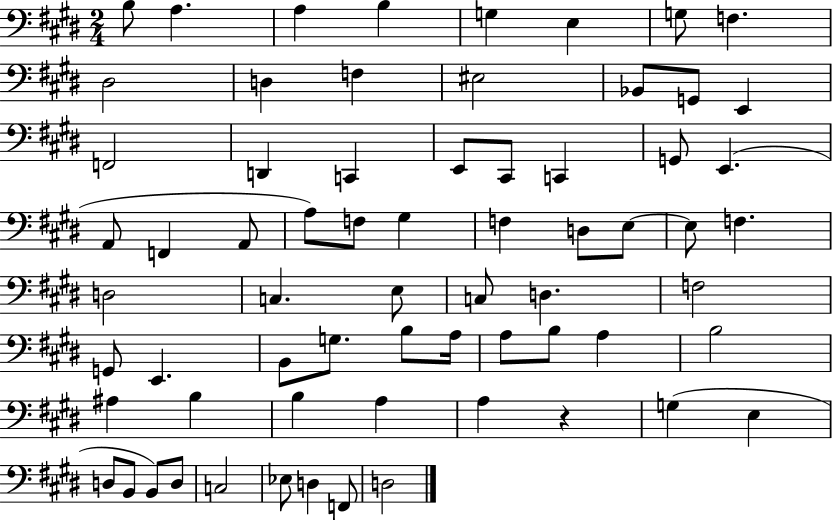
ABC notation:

X:1
T:
M:2/4
L:1/8
K:E clef=bass
B, A,3 | A,2 B,2 | =G,2 E,2 | =G, =F,3 |
D,4 | =D,2 =F,2 | ^E,4 | _B,, =G,, E,,2 |
=F,,4 | =D,,2 =C,,2 | E,, C,, =C,,2 | =G,, (E,,3 |
A,, =F,,2 A,, | A,) =F, G,2 | =F,2 =D, E,- | E, =F,3 |
=D,4 | =C,3 E, | =C, =D,3 | =F,4 |
=G,, E,,3 | B,, =G,3/2 B, A,/2 | A, B, A,2 | B,4 |
^A,2 B,2 | B,2 A,2 | A,2 z2 | (=G,2 E,2 |
=D, B,, B,,) =D, | =C,4 | _E, =D,2 =F,, | =D,4 |]